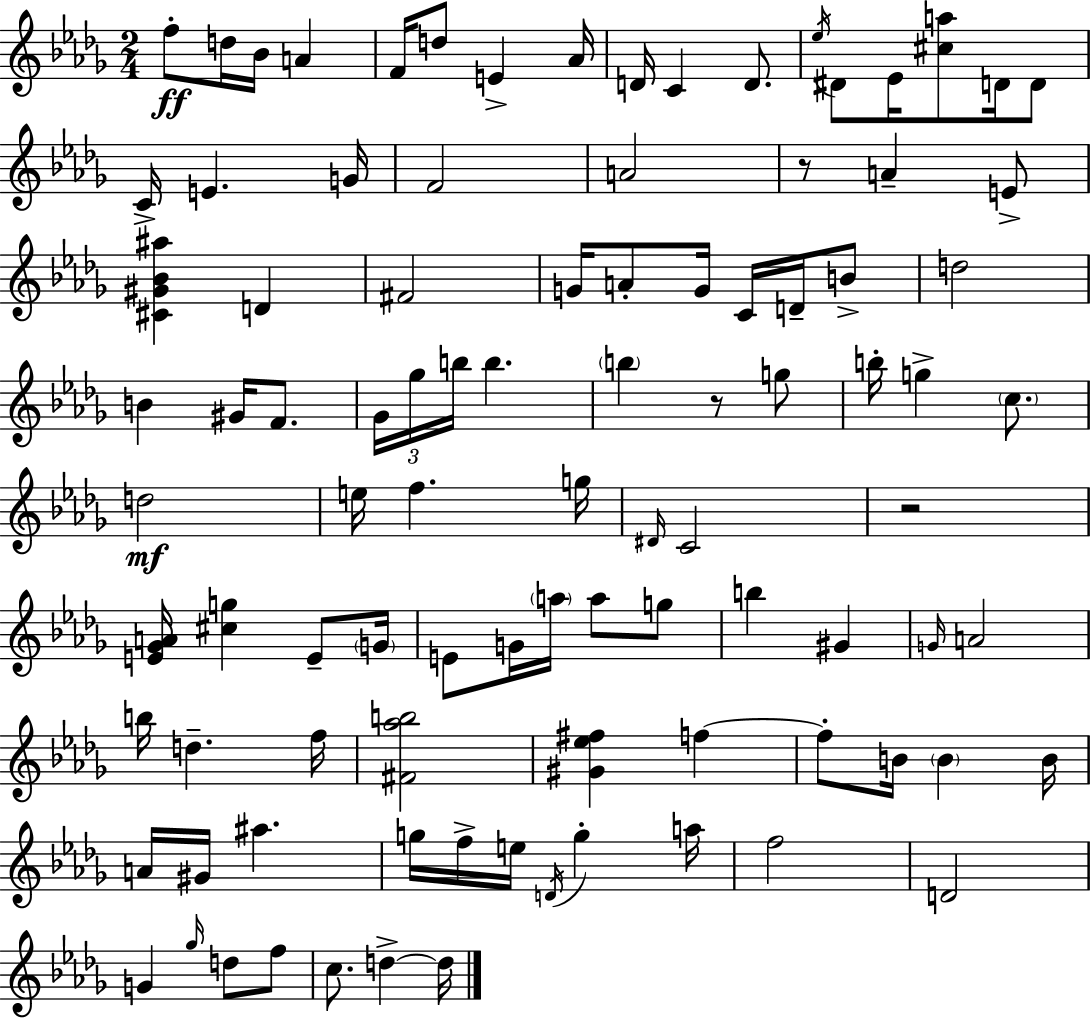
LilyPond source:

{
  \clef treble
  \numericTimeSignature
  \time 2/4
  \key bes \minor
  f''8-.\ff d''16 bes'16 a'4 | f'16 d''8 e'4-> aes'16 | d'16 c'4 d'8. | \acciaccatura { ees''16 } dis'8 ees'16 <cis'' a''>8 d'16 d'8 | \break c'16-> e'4. g'16 | f'2 | a'2 | r8 a'4-- e'8-> | \break <cis' gis' bes' ais''>4 d'4 | fis'2 | g'16 a'8-. g'16 c'16 d'16-- b'8-> | d''2 | \break b'4 gis'16 f'8. | \tuplet 3/2 { ges'16 ges''16 b''16 } b''4. | \parenthesize b''4 r8 g''8 | b''16-. g''4-> \parenthesize c''8. | \break d''2\mf | e''16 f''4. g''16 | \grace { dis'16 } c'2 | r2 | \break <e' ges' a'>16 <cis'' g''>4 e'8-- \parenthesize g'16 | e'8 g'16 \parenthesize a''16 a''8 g''8 | b''4 gis'4 | \grace { g'16 } a'2 | \break b''16 d''4.-- f''16 | <fis' aes'' b''>2 | <gis' ees'' fis''>4 f''4~ | f''8-. b'16 \parenthesize b'4 b'16 | \break a'16 gis'16 ais''4. | g''16 f''16-> e''16 \acciaccatura { d'16 } g''4-. a''16 | f''2 | d'2 | \break g'4 \grace { ges''16 } d''8 f''8 | c''8. d''4->~ d''16 | \bar "|."
}